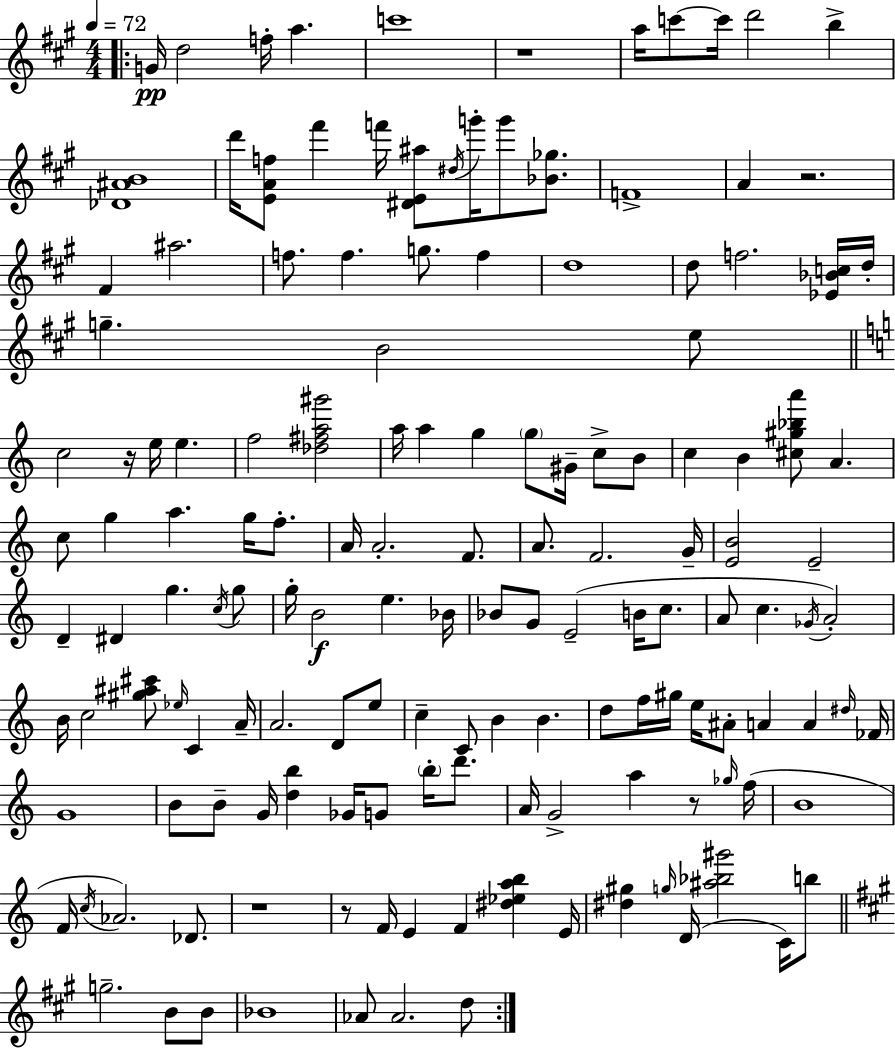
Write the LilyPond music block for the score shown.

{
  \clef treble
  \numericTimeSignature
  \time 4/4
  \key a \major
  \tempo 4 = 72
  \repeat volta 2 { \bar ".|:" g'16\pp d''2 f''16-. a''4. | c'''1 | r1 | a''16 c'''8~ c'''16 d'''2 b''4-> | \break <des' ais' b'>1 | d'''16 <e' a' f''>8 fis'''4 f'''16 <dis' e' ais''>8 \acciaccatura { dis''16 } g'''16-. g'''8 <bes' ges''>8. | f'1-> | a'4 r2. | \break fis'4 ais''2. | f''8. f''4. g''8. f''4 | d''1 | d''8 f''2. <ees' bes' c''>16 d''16-. | \break g''4.-- b'2 e''8 | \bar "||" \break \key c \major c''2 r16 e''16 e''4. | f''2 <des'' fis'' a'' gis'''>2 | a''16 a''4 g''4 \parenthesize g''8 gis'16-- c''8-> b'8 | c''4 b'4 <cis'' gis'' bes'' a'''>8 a'4. | \break c''8 g''4 a''4. g''16 f''8.-. | a'16 a'2.-. f'8. | a'8. f'2. g'16-- | <e' b'>2 e'2-- | \break d'4-- dis'4 g''4. \acciaccatura { c''16 } g''8 | g''16-. b'2\f e''4. bes'16 | bes'8 g'8 e'2--( b'16 c''8. | a'8 c''4. \acciaccatura { ges'16 }) a'2-. | \break b'16 c''2 <gis'' ais'' cis'''>8 \grace { ees''16 } c'4 a'16-- | a'2. d'8 e''8 | c''4-- c'8 b'4 b'4. | d''8 f''16 gis''16 e''16 ais'8-. a'4 a'4 \grace { dis''16 } fes'16 | \break g'1 | b'8 b'8-- g'16 <d'' b''>4 ges'16 g'8 \parenthesize b''16-. d'''8. | a'16 g'2-> a''4 r8 \grace { ges''16 }( f''16 | b'1 | \break f'16 \acciaccatura { c''16 }) aes'2. des'8. | r1 | r8 f'16 e'4 f'4 <dis'' ees'' a'' b''>4 e'16 | <dis'' gis''>4 \grace { g''16 } d'16( <ais'' bes'' gis'''>2 c'16) b''8 | \break \bar "||" \break \key a \major g''2.-- b'8 b'8 | bes'1 | aes'8 aes'2. d''8 | }
}